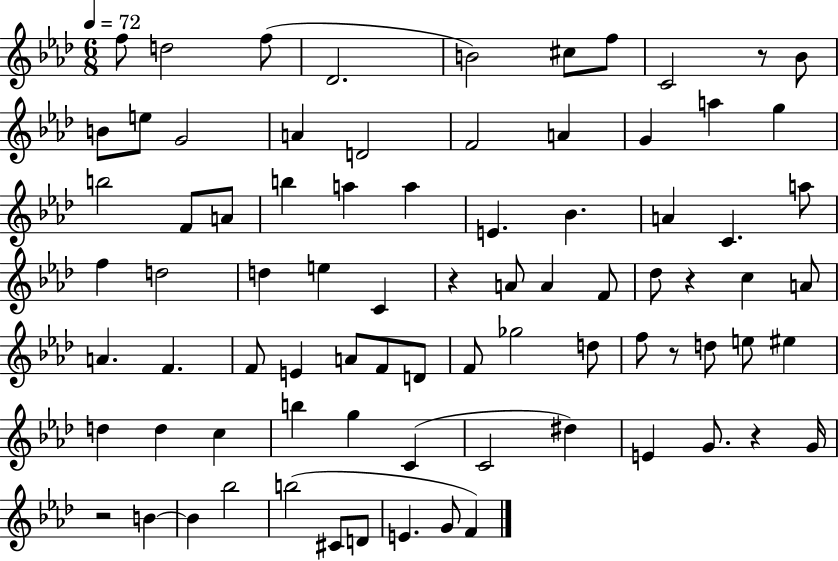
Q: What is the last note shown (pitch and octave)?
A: F4